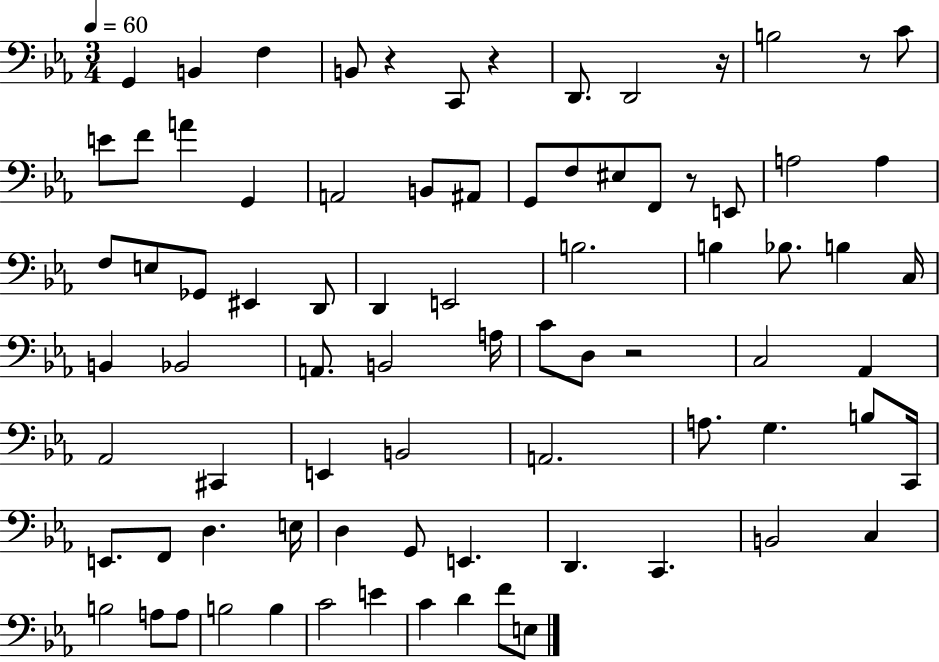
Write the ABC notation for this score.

X:1
T:
M:3/4
L:1/8
Q:1/4=60
K:Eb clef=bass
G,,2 =B,,2 F,2 | =B,, z2 C,, z2 | D,,3/2 D,,4 z/2 | =B,4 z C |
=E F =A2 G,,2 | =A,,4 =B,, ^A,, | G,, F, ^E, F,, z =E,, | =A,4 =A,2 |
F, =E, _G,, ^E,,2 D,, | D,,2 =E,,4 | =B,6 | =B,2 _B,3/2 =B,2 C,/2 |
=B,,2 _B,,4 | =A,,3/2 =B,,4 =A,/2 | C D, z4 | C,4 A,,2 |
A,,4 ^C,,2 | =E,,2 =B,,4 | =A,,6 | =A,3/2 G,3 =B, C,,/2 |
=E,,3/2 F,, D,3 =E,/2 | D,2 G,, =E,,3 | D,,3 C,,3 | =B,,4 C,2 |
=B,4 =A, =A, | =B,4 =B,2 | C4 =E2 | C2 D2 F =E, |]